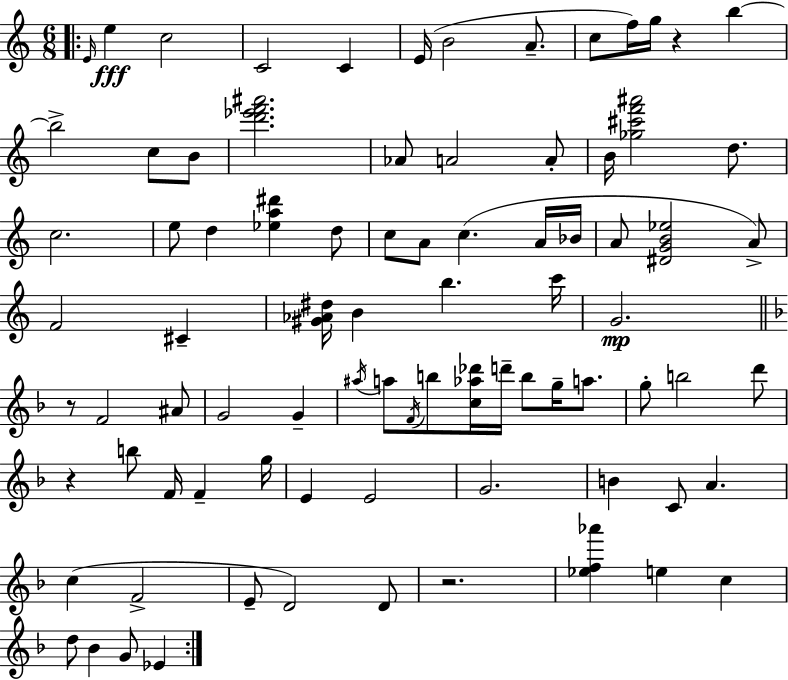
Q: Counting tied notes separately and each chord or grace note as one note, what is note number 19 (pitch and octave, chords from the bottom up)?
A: A4